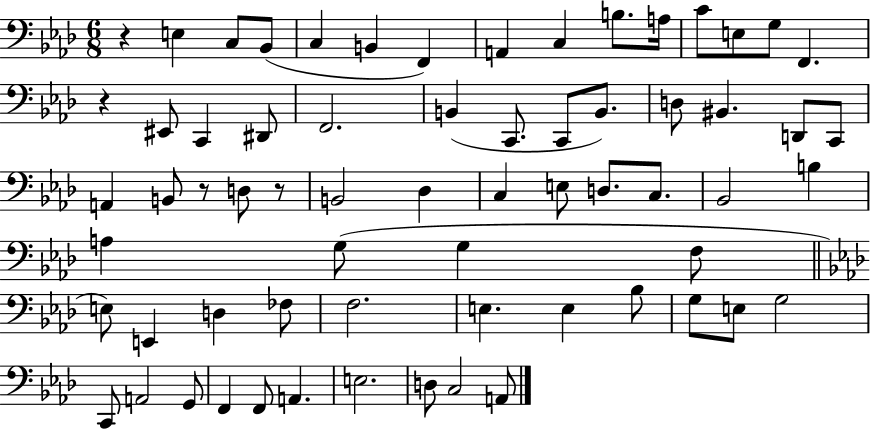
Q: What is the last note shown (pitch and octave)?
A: A2